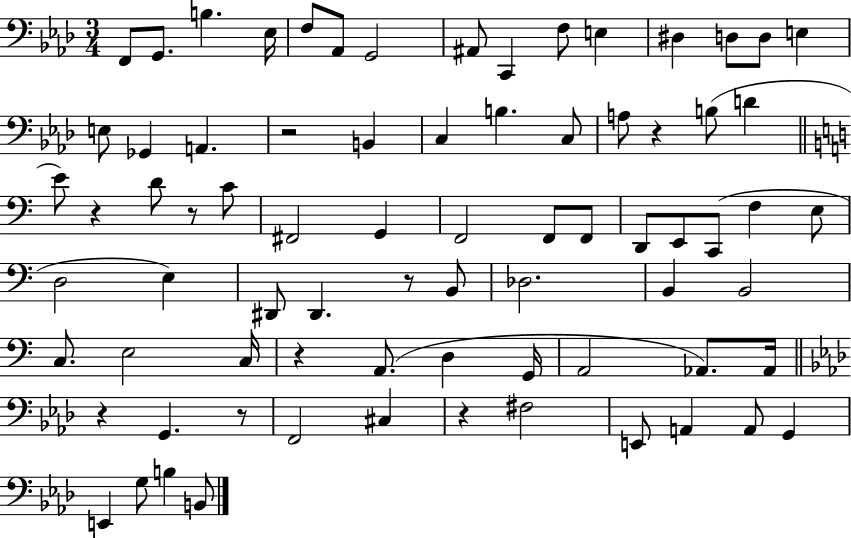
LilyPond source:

{
  \clef bass
  \numericTimeSignature
  \time 3/4
  \key aes \major
  f,8 g,8. b4. ees16 | f8 aes,8 g,2 | ais,8 c,4 f8 e4 | dis4 d8 d8 e4 | \break e8 ges,4 a,4. | r2 b,4 | c4 b4. c8 | a8 r4 b8( d'4 | \break \bar "||" \break \key c \major e'8) r4 d'8 r8 c'8 | fis,2 g,4 | f,2 f,8 f,8 | d,8 e,8 c,8( f4 e8 | \break d2 e4) | dis,8 dis,4. r8 b,8 | des2. | b,4 b,2 | \break c8. e2 c16 | r4 a,8.( d4 g,16 | a,2 aes,8.) aes,16 | \bar "||" \break \key aes \major r4 g,4. r8 | f,2 cis4 | r4 fis2 | e,8 a,4 a,8 g,4 | \break e,4 g8 b4 b,8 | \bar "|."
}